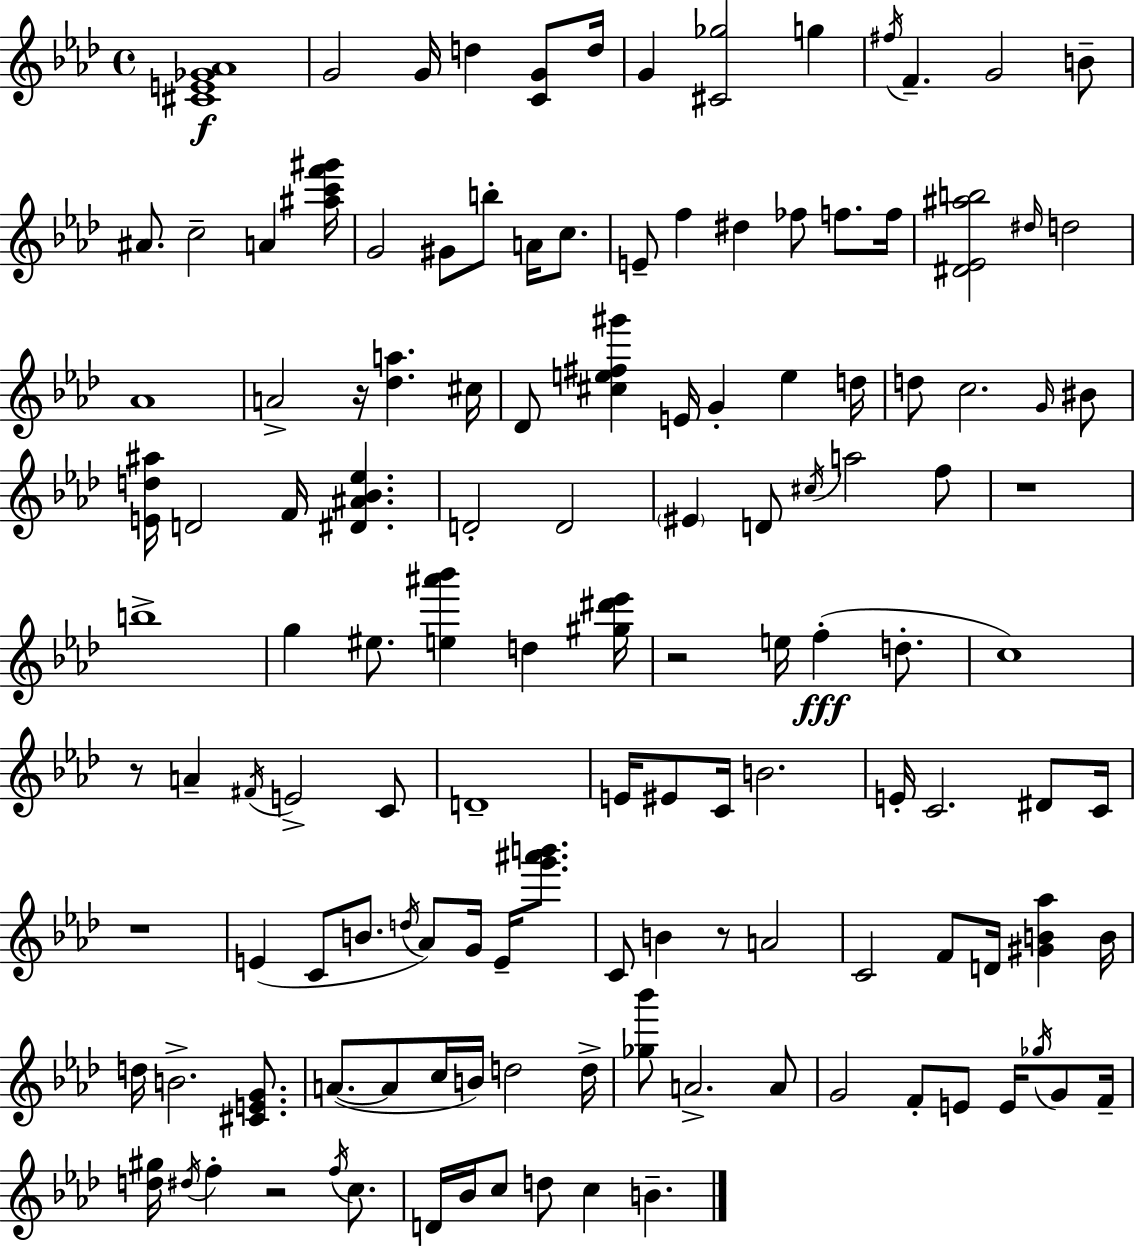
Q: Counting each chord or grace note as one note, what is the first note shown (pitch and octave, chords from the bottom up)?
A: [C#4,E4,Gb4,Ab4]